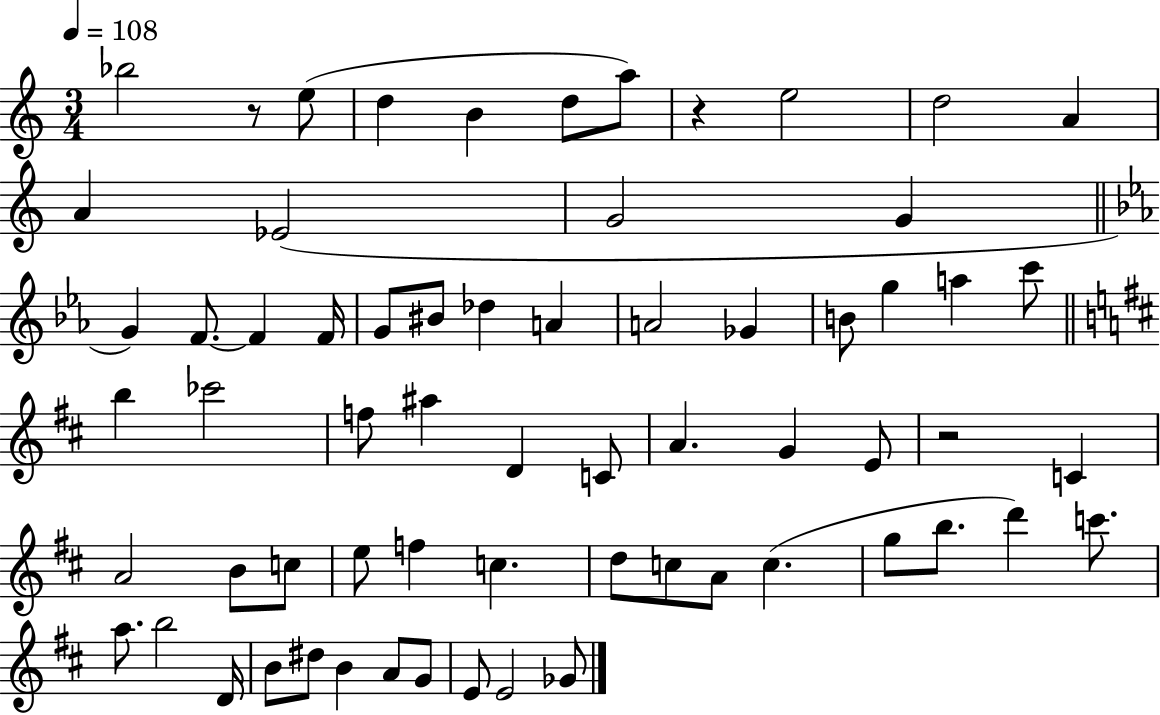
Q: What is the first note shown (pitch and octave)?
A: Bb5